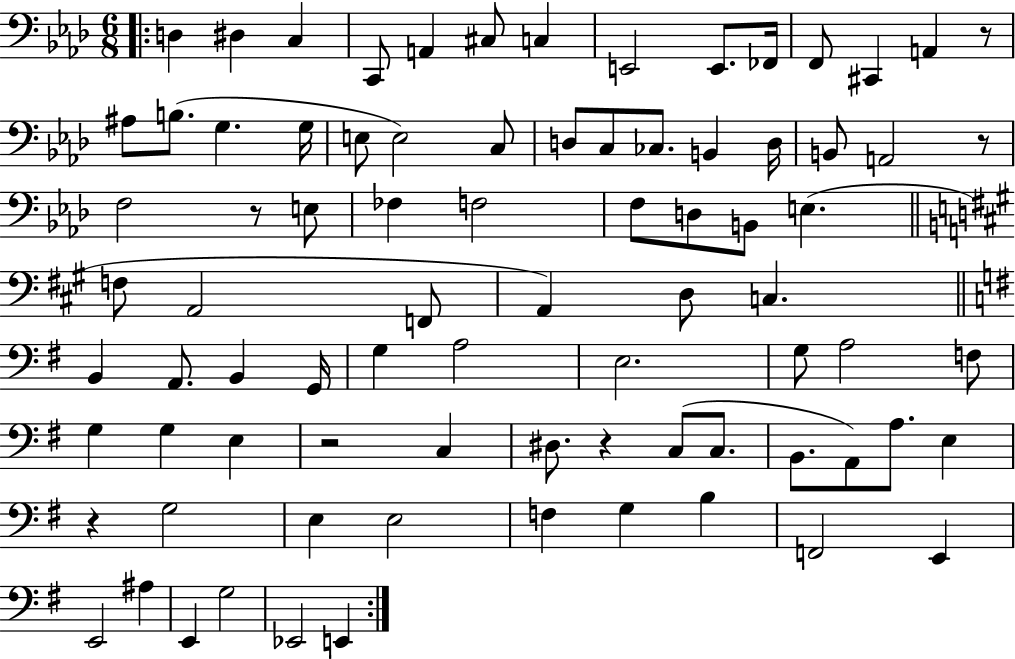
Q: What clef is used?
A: bass